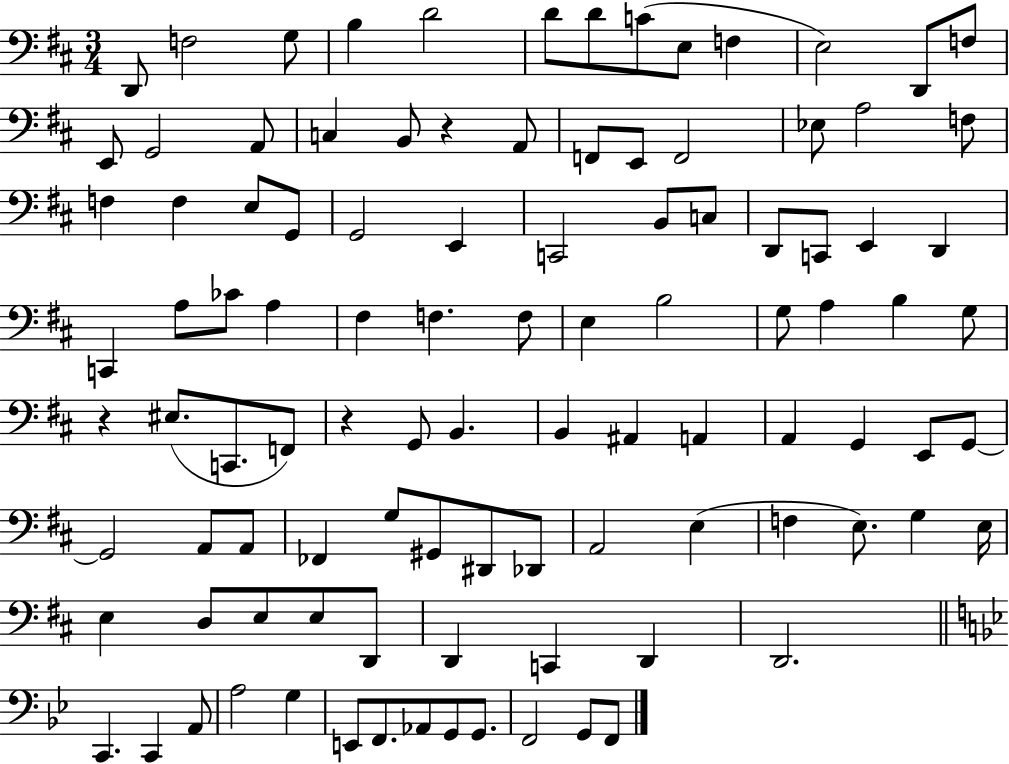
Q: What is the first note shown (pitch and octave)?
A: D2